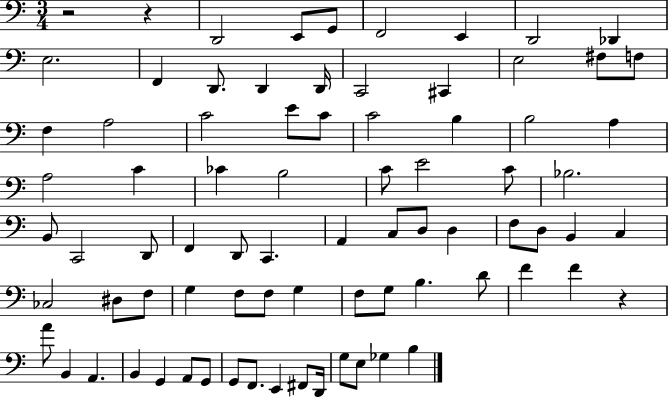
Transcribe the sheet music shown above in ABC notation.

X:1
T:
M:3/4
L:1/8
K:C clef=bass
z4 z2 | D,,4 E,, G,, | F,,4 E,,2 | D,,4 _D,,2 |
E,6 | F,,2 D,,3/2 D,,2 D,,/2 | C,,4 ^C,,2 | E,4 ^F, =F, |
F,2 A,4 | C4 E C | C4 B,2 | B,4 A,2 |
A,4 C2 | _C2 B,4 | C E4 C | _B,6 |
B,, C,,4 D,, | F,,2 D,, C,,3 | A,,2 C, D, D,2 | F, D, B,,2 C,2 |
_C,4 ^D, F, | G,2 F, F, G,2 | F, G, B,3 D | F2 F2 z2 |
A B,,2 A,,3 | B,,2 G,,2 A,, G,, | G,, F,,3/2 E,,2 ^F,, D,,/2 | G, E, _G,2 B,2 |]